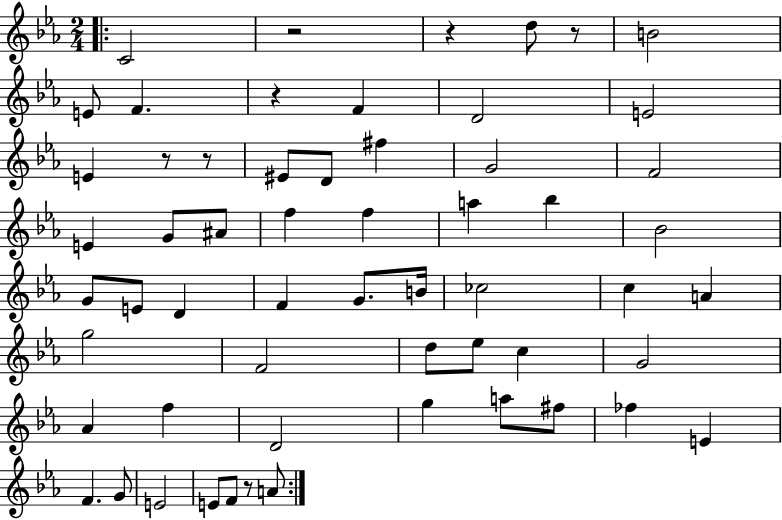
X:1
T:
M:2/4
L:1/8
K:Eb
|: C4 | z4 | z2 d z | =B4 |
=E F3 | z2 F2 | D4 | =E4 |
=E2 z z | ^E D ^f2 | G4 | F4 |
=E2 G ^A | f2 f2 | =a2 b2 | B4 |
G =E D2 | F2 G3/2 =B/2 | _c4 | c2 =A2 |
g4 | F4 | d e c2 | G4 |
A2 f2 | D4 | g2 =a ^f | _f2 =E2 |
F3 G | =E4 | =E F z =A :|